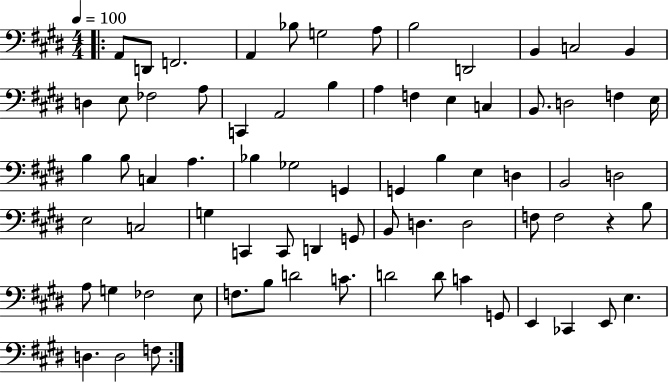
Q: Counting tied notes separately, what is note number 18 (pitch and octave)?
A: A2